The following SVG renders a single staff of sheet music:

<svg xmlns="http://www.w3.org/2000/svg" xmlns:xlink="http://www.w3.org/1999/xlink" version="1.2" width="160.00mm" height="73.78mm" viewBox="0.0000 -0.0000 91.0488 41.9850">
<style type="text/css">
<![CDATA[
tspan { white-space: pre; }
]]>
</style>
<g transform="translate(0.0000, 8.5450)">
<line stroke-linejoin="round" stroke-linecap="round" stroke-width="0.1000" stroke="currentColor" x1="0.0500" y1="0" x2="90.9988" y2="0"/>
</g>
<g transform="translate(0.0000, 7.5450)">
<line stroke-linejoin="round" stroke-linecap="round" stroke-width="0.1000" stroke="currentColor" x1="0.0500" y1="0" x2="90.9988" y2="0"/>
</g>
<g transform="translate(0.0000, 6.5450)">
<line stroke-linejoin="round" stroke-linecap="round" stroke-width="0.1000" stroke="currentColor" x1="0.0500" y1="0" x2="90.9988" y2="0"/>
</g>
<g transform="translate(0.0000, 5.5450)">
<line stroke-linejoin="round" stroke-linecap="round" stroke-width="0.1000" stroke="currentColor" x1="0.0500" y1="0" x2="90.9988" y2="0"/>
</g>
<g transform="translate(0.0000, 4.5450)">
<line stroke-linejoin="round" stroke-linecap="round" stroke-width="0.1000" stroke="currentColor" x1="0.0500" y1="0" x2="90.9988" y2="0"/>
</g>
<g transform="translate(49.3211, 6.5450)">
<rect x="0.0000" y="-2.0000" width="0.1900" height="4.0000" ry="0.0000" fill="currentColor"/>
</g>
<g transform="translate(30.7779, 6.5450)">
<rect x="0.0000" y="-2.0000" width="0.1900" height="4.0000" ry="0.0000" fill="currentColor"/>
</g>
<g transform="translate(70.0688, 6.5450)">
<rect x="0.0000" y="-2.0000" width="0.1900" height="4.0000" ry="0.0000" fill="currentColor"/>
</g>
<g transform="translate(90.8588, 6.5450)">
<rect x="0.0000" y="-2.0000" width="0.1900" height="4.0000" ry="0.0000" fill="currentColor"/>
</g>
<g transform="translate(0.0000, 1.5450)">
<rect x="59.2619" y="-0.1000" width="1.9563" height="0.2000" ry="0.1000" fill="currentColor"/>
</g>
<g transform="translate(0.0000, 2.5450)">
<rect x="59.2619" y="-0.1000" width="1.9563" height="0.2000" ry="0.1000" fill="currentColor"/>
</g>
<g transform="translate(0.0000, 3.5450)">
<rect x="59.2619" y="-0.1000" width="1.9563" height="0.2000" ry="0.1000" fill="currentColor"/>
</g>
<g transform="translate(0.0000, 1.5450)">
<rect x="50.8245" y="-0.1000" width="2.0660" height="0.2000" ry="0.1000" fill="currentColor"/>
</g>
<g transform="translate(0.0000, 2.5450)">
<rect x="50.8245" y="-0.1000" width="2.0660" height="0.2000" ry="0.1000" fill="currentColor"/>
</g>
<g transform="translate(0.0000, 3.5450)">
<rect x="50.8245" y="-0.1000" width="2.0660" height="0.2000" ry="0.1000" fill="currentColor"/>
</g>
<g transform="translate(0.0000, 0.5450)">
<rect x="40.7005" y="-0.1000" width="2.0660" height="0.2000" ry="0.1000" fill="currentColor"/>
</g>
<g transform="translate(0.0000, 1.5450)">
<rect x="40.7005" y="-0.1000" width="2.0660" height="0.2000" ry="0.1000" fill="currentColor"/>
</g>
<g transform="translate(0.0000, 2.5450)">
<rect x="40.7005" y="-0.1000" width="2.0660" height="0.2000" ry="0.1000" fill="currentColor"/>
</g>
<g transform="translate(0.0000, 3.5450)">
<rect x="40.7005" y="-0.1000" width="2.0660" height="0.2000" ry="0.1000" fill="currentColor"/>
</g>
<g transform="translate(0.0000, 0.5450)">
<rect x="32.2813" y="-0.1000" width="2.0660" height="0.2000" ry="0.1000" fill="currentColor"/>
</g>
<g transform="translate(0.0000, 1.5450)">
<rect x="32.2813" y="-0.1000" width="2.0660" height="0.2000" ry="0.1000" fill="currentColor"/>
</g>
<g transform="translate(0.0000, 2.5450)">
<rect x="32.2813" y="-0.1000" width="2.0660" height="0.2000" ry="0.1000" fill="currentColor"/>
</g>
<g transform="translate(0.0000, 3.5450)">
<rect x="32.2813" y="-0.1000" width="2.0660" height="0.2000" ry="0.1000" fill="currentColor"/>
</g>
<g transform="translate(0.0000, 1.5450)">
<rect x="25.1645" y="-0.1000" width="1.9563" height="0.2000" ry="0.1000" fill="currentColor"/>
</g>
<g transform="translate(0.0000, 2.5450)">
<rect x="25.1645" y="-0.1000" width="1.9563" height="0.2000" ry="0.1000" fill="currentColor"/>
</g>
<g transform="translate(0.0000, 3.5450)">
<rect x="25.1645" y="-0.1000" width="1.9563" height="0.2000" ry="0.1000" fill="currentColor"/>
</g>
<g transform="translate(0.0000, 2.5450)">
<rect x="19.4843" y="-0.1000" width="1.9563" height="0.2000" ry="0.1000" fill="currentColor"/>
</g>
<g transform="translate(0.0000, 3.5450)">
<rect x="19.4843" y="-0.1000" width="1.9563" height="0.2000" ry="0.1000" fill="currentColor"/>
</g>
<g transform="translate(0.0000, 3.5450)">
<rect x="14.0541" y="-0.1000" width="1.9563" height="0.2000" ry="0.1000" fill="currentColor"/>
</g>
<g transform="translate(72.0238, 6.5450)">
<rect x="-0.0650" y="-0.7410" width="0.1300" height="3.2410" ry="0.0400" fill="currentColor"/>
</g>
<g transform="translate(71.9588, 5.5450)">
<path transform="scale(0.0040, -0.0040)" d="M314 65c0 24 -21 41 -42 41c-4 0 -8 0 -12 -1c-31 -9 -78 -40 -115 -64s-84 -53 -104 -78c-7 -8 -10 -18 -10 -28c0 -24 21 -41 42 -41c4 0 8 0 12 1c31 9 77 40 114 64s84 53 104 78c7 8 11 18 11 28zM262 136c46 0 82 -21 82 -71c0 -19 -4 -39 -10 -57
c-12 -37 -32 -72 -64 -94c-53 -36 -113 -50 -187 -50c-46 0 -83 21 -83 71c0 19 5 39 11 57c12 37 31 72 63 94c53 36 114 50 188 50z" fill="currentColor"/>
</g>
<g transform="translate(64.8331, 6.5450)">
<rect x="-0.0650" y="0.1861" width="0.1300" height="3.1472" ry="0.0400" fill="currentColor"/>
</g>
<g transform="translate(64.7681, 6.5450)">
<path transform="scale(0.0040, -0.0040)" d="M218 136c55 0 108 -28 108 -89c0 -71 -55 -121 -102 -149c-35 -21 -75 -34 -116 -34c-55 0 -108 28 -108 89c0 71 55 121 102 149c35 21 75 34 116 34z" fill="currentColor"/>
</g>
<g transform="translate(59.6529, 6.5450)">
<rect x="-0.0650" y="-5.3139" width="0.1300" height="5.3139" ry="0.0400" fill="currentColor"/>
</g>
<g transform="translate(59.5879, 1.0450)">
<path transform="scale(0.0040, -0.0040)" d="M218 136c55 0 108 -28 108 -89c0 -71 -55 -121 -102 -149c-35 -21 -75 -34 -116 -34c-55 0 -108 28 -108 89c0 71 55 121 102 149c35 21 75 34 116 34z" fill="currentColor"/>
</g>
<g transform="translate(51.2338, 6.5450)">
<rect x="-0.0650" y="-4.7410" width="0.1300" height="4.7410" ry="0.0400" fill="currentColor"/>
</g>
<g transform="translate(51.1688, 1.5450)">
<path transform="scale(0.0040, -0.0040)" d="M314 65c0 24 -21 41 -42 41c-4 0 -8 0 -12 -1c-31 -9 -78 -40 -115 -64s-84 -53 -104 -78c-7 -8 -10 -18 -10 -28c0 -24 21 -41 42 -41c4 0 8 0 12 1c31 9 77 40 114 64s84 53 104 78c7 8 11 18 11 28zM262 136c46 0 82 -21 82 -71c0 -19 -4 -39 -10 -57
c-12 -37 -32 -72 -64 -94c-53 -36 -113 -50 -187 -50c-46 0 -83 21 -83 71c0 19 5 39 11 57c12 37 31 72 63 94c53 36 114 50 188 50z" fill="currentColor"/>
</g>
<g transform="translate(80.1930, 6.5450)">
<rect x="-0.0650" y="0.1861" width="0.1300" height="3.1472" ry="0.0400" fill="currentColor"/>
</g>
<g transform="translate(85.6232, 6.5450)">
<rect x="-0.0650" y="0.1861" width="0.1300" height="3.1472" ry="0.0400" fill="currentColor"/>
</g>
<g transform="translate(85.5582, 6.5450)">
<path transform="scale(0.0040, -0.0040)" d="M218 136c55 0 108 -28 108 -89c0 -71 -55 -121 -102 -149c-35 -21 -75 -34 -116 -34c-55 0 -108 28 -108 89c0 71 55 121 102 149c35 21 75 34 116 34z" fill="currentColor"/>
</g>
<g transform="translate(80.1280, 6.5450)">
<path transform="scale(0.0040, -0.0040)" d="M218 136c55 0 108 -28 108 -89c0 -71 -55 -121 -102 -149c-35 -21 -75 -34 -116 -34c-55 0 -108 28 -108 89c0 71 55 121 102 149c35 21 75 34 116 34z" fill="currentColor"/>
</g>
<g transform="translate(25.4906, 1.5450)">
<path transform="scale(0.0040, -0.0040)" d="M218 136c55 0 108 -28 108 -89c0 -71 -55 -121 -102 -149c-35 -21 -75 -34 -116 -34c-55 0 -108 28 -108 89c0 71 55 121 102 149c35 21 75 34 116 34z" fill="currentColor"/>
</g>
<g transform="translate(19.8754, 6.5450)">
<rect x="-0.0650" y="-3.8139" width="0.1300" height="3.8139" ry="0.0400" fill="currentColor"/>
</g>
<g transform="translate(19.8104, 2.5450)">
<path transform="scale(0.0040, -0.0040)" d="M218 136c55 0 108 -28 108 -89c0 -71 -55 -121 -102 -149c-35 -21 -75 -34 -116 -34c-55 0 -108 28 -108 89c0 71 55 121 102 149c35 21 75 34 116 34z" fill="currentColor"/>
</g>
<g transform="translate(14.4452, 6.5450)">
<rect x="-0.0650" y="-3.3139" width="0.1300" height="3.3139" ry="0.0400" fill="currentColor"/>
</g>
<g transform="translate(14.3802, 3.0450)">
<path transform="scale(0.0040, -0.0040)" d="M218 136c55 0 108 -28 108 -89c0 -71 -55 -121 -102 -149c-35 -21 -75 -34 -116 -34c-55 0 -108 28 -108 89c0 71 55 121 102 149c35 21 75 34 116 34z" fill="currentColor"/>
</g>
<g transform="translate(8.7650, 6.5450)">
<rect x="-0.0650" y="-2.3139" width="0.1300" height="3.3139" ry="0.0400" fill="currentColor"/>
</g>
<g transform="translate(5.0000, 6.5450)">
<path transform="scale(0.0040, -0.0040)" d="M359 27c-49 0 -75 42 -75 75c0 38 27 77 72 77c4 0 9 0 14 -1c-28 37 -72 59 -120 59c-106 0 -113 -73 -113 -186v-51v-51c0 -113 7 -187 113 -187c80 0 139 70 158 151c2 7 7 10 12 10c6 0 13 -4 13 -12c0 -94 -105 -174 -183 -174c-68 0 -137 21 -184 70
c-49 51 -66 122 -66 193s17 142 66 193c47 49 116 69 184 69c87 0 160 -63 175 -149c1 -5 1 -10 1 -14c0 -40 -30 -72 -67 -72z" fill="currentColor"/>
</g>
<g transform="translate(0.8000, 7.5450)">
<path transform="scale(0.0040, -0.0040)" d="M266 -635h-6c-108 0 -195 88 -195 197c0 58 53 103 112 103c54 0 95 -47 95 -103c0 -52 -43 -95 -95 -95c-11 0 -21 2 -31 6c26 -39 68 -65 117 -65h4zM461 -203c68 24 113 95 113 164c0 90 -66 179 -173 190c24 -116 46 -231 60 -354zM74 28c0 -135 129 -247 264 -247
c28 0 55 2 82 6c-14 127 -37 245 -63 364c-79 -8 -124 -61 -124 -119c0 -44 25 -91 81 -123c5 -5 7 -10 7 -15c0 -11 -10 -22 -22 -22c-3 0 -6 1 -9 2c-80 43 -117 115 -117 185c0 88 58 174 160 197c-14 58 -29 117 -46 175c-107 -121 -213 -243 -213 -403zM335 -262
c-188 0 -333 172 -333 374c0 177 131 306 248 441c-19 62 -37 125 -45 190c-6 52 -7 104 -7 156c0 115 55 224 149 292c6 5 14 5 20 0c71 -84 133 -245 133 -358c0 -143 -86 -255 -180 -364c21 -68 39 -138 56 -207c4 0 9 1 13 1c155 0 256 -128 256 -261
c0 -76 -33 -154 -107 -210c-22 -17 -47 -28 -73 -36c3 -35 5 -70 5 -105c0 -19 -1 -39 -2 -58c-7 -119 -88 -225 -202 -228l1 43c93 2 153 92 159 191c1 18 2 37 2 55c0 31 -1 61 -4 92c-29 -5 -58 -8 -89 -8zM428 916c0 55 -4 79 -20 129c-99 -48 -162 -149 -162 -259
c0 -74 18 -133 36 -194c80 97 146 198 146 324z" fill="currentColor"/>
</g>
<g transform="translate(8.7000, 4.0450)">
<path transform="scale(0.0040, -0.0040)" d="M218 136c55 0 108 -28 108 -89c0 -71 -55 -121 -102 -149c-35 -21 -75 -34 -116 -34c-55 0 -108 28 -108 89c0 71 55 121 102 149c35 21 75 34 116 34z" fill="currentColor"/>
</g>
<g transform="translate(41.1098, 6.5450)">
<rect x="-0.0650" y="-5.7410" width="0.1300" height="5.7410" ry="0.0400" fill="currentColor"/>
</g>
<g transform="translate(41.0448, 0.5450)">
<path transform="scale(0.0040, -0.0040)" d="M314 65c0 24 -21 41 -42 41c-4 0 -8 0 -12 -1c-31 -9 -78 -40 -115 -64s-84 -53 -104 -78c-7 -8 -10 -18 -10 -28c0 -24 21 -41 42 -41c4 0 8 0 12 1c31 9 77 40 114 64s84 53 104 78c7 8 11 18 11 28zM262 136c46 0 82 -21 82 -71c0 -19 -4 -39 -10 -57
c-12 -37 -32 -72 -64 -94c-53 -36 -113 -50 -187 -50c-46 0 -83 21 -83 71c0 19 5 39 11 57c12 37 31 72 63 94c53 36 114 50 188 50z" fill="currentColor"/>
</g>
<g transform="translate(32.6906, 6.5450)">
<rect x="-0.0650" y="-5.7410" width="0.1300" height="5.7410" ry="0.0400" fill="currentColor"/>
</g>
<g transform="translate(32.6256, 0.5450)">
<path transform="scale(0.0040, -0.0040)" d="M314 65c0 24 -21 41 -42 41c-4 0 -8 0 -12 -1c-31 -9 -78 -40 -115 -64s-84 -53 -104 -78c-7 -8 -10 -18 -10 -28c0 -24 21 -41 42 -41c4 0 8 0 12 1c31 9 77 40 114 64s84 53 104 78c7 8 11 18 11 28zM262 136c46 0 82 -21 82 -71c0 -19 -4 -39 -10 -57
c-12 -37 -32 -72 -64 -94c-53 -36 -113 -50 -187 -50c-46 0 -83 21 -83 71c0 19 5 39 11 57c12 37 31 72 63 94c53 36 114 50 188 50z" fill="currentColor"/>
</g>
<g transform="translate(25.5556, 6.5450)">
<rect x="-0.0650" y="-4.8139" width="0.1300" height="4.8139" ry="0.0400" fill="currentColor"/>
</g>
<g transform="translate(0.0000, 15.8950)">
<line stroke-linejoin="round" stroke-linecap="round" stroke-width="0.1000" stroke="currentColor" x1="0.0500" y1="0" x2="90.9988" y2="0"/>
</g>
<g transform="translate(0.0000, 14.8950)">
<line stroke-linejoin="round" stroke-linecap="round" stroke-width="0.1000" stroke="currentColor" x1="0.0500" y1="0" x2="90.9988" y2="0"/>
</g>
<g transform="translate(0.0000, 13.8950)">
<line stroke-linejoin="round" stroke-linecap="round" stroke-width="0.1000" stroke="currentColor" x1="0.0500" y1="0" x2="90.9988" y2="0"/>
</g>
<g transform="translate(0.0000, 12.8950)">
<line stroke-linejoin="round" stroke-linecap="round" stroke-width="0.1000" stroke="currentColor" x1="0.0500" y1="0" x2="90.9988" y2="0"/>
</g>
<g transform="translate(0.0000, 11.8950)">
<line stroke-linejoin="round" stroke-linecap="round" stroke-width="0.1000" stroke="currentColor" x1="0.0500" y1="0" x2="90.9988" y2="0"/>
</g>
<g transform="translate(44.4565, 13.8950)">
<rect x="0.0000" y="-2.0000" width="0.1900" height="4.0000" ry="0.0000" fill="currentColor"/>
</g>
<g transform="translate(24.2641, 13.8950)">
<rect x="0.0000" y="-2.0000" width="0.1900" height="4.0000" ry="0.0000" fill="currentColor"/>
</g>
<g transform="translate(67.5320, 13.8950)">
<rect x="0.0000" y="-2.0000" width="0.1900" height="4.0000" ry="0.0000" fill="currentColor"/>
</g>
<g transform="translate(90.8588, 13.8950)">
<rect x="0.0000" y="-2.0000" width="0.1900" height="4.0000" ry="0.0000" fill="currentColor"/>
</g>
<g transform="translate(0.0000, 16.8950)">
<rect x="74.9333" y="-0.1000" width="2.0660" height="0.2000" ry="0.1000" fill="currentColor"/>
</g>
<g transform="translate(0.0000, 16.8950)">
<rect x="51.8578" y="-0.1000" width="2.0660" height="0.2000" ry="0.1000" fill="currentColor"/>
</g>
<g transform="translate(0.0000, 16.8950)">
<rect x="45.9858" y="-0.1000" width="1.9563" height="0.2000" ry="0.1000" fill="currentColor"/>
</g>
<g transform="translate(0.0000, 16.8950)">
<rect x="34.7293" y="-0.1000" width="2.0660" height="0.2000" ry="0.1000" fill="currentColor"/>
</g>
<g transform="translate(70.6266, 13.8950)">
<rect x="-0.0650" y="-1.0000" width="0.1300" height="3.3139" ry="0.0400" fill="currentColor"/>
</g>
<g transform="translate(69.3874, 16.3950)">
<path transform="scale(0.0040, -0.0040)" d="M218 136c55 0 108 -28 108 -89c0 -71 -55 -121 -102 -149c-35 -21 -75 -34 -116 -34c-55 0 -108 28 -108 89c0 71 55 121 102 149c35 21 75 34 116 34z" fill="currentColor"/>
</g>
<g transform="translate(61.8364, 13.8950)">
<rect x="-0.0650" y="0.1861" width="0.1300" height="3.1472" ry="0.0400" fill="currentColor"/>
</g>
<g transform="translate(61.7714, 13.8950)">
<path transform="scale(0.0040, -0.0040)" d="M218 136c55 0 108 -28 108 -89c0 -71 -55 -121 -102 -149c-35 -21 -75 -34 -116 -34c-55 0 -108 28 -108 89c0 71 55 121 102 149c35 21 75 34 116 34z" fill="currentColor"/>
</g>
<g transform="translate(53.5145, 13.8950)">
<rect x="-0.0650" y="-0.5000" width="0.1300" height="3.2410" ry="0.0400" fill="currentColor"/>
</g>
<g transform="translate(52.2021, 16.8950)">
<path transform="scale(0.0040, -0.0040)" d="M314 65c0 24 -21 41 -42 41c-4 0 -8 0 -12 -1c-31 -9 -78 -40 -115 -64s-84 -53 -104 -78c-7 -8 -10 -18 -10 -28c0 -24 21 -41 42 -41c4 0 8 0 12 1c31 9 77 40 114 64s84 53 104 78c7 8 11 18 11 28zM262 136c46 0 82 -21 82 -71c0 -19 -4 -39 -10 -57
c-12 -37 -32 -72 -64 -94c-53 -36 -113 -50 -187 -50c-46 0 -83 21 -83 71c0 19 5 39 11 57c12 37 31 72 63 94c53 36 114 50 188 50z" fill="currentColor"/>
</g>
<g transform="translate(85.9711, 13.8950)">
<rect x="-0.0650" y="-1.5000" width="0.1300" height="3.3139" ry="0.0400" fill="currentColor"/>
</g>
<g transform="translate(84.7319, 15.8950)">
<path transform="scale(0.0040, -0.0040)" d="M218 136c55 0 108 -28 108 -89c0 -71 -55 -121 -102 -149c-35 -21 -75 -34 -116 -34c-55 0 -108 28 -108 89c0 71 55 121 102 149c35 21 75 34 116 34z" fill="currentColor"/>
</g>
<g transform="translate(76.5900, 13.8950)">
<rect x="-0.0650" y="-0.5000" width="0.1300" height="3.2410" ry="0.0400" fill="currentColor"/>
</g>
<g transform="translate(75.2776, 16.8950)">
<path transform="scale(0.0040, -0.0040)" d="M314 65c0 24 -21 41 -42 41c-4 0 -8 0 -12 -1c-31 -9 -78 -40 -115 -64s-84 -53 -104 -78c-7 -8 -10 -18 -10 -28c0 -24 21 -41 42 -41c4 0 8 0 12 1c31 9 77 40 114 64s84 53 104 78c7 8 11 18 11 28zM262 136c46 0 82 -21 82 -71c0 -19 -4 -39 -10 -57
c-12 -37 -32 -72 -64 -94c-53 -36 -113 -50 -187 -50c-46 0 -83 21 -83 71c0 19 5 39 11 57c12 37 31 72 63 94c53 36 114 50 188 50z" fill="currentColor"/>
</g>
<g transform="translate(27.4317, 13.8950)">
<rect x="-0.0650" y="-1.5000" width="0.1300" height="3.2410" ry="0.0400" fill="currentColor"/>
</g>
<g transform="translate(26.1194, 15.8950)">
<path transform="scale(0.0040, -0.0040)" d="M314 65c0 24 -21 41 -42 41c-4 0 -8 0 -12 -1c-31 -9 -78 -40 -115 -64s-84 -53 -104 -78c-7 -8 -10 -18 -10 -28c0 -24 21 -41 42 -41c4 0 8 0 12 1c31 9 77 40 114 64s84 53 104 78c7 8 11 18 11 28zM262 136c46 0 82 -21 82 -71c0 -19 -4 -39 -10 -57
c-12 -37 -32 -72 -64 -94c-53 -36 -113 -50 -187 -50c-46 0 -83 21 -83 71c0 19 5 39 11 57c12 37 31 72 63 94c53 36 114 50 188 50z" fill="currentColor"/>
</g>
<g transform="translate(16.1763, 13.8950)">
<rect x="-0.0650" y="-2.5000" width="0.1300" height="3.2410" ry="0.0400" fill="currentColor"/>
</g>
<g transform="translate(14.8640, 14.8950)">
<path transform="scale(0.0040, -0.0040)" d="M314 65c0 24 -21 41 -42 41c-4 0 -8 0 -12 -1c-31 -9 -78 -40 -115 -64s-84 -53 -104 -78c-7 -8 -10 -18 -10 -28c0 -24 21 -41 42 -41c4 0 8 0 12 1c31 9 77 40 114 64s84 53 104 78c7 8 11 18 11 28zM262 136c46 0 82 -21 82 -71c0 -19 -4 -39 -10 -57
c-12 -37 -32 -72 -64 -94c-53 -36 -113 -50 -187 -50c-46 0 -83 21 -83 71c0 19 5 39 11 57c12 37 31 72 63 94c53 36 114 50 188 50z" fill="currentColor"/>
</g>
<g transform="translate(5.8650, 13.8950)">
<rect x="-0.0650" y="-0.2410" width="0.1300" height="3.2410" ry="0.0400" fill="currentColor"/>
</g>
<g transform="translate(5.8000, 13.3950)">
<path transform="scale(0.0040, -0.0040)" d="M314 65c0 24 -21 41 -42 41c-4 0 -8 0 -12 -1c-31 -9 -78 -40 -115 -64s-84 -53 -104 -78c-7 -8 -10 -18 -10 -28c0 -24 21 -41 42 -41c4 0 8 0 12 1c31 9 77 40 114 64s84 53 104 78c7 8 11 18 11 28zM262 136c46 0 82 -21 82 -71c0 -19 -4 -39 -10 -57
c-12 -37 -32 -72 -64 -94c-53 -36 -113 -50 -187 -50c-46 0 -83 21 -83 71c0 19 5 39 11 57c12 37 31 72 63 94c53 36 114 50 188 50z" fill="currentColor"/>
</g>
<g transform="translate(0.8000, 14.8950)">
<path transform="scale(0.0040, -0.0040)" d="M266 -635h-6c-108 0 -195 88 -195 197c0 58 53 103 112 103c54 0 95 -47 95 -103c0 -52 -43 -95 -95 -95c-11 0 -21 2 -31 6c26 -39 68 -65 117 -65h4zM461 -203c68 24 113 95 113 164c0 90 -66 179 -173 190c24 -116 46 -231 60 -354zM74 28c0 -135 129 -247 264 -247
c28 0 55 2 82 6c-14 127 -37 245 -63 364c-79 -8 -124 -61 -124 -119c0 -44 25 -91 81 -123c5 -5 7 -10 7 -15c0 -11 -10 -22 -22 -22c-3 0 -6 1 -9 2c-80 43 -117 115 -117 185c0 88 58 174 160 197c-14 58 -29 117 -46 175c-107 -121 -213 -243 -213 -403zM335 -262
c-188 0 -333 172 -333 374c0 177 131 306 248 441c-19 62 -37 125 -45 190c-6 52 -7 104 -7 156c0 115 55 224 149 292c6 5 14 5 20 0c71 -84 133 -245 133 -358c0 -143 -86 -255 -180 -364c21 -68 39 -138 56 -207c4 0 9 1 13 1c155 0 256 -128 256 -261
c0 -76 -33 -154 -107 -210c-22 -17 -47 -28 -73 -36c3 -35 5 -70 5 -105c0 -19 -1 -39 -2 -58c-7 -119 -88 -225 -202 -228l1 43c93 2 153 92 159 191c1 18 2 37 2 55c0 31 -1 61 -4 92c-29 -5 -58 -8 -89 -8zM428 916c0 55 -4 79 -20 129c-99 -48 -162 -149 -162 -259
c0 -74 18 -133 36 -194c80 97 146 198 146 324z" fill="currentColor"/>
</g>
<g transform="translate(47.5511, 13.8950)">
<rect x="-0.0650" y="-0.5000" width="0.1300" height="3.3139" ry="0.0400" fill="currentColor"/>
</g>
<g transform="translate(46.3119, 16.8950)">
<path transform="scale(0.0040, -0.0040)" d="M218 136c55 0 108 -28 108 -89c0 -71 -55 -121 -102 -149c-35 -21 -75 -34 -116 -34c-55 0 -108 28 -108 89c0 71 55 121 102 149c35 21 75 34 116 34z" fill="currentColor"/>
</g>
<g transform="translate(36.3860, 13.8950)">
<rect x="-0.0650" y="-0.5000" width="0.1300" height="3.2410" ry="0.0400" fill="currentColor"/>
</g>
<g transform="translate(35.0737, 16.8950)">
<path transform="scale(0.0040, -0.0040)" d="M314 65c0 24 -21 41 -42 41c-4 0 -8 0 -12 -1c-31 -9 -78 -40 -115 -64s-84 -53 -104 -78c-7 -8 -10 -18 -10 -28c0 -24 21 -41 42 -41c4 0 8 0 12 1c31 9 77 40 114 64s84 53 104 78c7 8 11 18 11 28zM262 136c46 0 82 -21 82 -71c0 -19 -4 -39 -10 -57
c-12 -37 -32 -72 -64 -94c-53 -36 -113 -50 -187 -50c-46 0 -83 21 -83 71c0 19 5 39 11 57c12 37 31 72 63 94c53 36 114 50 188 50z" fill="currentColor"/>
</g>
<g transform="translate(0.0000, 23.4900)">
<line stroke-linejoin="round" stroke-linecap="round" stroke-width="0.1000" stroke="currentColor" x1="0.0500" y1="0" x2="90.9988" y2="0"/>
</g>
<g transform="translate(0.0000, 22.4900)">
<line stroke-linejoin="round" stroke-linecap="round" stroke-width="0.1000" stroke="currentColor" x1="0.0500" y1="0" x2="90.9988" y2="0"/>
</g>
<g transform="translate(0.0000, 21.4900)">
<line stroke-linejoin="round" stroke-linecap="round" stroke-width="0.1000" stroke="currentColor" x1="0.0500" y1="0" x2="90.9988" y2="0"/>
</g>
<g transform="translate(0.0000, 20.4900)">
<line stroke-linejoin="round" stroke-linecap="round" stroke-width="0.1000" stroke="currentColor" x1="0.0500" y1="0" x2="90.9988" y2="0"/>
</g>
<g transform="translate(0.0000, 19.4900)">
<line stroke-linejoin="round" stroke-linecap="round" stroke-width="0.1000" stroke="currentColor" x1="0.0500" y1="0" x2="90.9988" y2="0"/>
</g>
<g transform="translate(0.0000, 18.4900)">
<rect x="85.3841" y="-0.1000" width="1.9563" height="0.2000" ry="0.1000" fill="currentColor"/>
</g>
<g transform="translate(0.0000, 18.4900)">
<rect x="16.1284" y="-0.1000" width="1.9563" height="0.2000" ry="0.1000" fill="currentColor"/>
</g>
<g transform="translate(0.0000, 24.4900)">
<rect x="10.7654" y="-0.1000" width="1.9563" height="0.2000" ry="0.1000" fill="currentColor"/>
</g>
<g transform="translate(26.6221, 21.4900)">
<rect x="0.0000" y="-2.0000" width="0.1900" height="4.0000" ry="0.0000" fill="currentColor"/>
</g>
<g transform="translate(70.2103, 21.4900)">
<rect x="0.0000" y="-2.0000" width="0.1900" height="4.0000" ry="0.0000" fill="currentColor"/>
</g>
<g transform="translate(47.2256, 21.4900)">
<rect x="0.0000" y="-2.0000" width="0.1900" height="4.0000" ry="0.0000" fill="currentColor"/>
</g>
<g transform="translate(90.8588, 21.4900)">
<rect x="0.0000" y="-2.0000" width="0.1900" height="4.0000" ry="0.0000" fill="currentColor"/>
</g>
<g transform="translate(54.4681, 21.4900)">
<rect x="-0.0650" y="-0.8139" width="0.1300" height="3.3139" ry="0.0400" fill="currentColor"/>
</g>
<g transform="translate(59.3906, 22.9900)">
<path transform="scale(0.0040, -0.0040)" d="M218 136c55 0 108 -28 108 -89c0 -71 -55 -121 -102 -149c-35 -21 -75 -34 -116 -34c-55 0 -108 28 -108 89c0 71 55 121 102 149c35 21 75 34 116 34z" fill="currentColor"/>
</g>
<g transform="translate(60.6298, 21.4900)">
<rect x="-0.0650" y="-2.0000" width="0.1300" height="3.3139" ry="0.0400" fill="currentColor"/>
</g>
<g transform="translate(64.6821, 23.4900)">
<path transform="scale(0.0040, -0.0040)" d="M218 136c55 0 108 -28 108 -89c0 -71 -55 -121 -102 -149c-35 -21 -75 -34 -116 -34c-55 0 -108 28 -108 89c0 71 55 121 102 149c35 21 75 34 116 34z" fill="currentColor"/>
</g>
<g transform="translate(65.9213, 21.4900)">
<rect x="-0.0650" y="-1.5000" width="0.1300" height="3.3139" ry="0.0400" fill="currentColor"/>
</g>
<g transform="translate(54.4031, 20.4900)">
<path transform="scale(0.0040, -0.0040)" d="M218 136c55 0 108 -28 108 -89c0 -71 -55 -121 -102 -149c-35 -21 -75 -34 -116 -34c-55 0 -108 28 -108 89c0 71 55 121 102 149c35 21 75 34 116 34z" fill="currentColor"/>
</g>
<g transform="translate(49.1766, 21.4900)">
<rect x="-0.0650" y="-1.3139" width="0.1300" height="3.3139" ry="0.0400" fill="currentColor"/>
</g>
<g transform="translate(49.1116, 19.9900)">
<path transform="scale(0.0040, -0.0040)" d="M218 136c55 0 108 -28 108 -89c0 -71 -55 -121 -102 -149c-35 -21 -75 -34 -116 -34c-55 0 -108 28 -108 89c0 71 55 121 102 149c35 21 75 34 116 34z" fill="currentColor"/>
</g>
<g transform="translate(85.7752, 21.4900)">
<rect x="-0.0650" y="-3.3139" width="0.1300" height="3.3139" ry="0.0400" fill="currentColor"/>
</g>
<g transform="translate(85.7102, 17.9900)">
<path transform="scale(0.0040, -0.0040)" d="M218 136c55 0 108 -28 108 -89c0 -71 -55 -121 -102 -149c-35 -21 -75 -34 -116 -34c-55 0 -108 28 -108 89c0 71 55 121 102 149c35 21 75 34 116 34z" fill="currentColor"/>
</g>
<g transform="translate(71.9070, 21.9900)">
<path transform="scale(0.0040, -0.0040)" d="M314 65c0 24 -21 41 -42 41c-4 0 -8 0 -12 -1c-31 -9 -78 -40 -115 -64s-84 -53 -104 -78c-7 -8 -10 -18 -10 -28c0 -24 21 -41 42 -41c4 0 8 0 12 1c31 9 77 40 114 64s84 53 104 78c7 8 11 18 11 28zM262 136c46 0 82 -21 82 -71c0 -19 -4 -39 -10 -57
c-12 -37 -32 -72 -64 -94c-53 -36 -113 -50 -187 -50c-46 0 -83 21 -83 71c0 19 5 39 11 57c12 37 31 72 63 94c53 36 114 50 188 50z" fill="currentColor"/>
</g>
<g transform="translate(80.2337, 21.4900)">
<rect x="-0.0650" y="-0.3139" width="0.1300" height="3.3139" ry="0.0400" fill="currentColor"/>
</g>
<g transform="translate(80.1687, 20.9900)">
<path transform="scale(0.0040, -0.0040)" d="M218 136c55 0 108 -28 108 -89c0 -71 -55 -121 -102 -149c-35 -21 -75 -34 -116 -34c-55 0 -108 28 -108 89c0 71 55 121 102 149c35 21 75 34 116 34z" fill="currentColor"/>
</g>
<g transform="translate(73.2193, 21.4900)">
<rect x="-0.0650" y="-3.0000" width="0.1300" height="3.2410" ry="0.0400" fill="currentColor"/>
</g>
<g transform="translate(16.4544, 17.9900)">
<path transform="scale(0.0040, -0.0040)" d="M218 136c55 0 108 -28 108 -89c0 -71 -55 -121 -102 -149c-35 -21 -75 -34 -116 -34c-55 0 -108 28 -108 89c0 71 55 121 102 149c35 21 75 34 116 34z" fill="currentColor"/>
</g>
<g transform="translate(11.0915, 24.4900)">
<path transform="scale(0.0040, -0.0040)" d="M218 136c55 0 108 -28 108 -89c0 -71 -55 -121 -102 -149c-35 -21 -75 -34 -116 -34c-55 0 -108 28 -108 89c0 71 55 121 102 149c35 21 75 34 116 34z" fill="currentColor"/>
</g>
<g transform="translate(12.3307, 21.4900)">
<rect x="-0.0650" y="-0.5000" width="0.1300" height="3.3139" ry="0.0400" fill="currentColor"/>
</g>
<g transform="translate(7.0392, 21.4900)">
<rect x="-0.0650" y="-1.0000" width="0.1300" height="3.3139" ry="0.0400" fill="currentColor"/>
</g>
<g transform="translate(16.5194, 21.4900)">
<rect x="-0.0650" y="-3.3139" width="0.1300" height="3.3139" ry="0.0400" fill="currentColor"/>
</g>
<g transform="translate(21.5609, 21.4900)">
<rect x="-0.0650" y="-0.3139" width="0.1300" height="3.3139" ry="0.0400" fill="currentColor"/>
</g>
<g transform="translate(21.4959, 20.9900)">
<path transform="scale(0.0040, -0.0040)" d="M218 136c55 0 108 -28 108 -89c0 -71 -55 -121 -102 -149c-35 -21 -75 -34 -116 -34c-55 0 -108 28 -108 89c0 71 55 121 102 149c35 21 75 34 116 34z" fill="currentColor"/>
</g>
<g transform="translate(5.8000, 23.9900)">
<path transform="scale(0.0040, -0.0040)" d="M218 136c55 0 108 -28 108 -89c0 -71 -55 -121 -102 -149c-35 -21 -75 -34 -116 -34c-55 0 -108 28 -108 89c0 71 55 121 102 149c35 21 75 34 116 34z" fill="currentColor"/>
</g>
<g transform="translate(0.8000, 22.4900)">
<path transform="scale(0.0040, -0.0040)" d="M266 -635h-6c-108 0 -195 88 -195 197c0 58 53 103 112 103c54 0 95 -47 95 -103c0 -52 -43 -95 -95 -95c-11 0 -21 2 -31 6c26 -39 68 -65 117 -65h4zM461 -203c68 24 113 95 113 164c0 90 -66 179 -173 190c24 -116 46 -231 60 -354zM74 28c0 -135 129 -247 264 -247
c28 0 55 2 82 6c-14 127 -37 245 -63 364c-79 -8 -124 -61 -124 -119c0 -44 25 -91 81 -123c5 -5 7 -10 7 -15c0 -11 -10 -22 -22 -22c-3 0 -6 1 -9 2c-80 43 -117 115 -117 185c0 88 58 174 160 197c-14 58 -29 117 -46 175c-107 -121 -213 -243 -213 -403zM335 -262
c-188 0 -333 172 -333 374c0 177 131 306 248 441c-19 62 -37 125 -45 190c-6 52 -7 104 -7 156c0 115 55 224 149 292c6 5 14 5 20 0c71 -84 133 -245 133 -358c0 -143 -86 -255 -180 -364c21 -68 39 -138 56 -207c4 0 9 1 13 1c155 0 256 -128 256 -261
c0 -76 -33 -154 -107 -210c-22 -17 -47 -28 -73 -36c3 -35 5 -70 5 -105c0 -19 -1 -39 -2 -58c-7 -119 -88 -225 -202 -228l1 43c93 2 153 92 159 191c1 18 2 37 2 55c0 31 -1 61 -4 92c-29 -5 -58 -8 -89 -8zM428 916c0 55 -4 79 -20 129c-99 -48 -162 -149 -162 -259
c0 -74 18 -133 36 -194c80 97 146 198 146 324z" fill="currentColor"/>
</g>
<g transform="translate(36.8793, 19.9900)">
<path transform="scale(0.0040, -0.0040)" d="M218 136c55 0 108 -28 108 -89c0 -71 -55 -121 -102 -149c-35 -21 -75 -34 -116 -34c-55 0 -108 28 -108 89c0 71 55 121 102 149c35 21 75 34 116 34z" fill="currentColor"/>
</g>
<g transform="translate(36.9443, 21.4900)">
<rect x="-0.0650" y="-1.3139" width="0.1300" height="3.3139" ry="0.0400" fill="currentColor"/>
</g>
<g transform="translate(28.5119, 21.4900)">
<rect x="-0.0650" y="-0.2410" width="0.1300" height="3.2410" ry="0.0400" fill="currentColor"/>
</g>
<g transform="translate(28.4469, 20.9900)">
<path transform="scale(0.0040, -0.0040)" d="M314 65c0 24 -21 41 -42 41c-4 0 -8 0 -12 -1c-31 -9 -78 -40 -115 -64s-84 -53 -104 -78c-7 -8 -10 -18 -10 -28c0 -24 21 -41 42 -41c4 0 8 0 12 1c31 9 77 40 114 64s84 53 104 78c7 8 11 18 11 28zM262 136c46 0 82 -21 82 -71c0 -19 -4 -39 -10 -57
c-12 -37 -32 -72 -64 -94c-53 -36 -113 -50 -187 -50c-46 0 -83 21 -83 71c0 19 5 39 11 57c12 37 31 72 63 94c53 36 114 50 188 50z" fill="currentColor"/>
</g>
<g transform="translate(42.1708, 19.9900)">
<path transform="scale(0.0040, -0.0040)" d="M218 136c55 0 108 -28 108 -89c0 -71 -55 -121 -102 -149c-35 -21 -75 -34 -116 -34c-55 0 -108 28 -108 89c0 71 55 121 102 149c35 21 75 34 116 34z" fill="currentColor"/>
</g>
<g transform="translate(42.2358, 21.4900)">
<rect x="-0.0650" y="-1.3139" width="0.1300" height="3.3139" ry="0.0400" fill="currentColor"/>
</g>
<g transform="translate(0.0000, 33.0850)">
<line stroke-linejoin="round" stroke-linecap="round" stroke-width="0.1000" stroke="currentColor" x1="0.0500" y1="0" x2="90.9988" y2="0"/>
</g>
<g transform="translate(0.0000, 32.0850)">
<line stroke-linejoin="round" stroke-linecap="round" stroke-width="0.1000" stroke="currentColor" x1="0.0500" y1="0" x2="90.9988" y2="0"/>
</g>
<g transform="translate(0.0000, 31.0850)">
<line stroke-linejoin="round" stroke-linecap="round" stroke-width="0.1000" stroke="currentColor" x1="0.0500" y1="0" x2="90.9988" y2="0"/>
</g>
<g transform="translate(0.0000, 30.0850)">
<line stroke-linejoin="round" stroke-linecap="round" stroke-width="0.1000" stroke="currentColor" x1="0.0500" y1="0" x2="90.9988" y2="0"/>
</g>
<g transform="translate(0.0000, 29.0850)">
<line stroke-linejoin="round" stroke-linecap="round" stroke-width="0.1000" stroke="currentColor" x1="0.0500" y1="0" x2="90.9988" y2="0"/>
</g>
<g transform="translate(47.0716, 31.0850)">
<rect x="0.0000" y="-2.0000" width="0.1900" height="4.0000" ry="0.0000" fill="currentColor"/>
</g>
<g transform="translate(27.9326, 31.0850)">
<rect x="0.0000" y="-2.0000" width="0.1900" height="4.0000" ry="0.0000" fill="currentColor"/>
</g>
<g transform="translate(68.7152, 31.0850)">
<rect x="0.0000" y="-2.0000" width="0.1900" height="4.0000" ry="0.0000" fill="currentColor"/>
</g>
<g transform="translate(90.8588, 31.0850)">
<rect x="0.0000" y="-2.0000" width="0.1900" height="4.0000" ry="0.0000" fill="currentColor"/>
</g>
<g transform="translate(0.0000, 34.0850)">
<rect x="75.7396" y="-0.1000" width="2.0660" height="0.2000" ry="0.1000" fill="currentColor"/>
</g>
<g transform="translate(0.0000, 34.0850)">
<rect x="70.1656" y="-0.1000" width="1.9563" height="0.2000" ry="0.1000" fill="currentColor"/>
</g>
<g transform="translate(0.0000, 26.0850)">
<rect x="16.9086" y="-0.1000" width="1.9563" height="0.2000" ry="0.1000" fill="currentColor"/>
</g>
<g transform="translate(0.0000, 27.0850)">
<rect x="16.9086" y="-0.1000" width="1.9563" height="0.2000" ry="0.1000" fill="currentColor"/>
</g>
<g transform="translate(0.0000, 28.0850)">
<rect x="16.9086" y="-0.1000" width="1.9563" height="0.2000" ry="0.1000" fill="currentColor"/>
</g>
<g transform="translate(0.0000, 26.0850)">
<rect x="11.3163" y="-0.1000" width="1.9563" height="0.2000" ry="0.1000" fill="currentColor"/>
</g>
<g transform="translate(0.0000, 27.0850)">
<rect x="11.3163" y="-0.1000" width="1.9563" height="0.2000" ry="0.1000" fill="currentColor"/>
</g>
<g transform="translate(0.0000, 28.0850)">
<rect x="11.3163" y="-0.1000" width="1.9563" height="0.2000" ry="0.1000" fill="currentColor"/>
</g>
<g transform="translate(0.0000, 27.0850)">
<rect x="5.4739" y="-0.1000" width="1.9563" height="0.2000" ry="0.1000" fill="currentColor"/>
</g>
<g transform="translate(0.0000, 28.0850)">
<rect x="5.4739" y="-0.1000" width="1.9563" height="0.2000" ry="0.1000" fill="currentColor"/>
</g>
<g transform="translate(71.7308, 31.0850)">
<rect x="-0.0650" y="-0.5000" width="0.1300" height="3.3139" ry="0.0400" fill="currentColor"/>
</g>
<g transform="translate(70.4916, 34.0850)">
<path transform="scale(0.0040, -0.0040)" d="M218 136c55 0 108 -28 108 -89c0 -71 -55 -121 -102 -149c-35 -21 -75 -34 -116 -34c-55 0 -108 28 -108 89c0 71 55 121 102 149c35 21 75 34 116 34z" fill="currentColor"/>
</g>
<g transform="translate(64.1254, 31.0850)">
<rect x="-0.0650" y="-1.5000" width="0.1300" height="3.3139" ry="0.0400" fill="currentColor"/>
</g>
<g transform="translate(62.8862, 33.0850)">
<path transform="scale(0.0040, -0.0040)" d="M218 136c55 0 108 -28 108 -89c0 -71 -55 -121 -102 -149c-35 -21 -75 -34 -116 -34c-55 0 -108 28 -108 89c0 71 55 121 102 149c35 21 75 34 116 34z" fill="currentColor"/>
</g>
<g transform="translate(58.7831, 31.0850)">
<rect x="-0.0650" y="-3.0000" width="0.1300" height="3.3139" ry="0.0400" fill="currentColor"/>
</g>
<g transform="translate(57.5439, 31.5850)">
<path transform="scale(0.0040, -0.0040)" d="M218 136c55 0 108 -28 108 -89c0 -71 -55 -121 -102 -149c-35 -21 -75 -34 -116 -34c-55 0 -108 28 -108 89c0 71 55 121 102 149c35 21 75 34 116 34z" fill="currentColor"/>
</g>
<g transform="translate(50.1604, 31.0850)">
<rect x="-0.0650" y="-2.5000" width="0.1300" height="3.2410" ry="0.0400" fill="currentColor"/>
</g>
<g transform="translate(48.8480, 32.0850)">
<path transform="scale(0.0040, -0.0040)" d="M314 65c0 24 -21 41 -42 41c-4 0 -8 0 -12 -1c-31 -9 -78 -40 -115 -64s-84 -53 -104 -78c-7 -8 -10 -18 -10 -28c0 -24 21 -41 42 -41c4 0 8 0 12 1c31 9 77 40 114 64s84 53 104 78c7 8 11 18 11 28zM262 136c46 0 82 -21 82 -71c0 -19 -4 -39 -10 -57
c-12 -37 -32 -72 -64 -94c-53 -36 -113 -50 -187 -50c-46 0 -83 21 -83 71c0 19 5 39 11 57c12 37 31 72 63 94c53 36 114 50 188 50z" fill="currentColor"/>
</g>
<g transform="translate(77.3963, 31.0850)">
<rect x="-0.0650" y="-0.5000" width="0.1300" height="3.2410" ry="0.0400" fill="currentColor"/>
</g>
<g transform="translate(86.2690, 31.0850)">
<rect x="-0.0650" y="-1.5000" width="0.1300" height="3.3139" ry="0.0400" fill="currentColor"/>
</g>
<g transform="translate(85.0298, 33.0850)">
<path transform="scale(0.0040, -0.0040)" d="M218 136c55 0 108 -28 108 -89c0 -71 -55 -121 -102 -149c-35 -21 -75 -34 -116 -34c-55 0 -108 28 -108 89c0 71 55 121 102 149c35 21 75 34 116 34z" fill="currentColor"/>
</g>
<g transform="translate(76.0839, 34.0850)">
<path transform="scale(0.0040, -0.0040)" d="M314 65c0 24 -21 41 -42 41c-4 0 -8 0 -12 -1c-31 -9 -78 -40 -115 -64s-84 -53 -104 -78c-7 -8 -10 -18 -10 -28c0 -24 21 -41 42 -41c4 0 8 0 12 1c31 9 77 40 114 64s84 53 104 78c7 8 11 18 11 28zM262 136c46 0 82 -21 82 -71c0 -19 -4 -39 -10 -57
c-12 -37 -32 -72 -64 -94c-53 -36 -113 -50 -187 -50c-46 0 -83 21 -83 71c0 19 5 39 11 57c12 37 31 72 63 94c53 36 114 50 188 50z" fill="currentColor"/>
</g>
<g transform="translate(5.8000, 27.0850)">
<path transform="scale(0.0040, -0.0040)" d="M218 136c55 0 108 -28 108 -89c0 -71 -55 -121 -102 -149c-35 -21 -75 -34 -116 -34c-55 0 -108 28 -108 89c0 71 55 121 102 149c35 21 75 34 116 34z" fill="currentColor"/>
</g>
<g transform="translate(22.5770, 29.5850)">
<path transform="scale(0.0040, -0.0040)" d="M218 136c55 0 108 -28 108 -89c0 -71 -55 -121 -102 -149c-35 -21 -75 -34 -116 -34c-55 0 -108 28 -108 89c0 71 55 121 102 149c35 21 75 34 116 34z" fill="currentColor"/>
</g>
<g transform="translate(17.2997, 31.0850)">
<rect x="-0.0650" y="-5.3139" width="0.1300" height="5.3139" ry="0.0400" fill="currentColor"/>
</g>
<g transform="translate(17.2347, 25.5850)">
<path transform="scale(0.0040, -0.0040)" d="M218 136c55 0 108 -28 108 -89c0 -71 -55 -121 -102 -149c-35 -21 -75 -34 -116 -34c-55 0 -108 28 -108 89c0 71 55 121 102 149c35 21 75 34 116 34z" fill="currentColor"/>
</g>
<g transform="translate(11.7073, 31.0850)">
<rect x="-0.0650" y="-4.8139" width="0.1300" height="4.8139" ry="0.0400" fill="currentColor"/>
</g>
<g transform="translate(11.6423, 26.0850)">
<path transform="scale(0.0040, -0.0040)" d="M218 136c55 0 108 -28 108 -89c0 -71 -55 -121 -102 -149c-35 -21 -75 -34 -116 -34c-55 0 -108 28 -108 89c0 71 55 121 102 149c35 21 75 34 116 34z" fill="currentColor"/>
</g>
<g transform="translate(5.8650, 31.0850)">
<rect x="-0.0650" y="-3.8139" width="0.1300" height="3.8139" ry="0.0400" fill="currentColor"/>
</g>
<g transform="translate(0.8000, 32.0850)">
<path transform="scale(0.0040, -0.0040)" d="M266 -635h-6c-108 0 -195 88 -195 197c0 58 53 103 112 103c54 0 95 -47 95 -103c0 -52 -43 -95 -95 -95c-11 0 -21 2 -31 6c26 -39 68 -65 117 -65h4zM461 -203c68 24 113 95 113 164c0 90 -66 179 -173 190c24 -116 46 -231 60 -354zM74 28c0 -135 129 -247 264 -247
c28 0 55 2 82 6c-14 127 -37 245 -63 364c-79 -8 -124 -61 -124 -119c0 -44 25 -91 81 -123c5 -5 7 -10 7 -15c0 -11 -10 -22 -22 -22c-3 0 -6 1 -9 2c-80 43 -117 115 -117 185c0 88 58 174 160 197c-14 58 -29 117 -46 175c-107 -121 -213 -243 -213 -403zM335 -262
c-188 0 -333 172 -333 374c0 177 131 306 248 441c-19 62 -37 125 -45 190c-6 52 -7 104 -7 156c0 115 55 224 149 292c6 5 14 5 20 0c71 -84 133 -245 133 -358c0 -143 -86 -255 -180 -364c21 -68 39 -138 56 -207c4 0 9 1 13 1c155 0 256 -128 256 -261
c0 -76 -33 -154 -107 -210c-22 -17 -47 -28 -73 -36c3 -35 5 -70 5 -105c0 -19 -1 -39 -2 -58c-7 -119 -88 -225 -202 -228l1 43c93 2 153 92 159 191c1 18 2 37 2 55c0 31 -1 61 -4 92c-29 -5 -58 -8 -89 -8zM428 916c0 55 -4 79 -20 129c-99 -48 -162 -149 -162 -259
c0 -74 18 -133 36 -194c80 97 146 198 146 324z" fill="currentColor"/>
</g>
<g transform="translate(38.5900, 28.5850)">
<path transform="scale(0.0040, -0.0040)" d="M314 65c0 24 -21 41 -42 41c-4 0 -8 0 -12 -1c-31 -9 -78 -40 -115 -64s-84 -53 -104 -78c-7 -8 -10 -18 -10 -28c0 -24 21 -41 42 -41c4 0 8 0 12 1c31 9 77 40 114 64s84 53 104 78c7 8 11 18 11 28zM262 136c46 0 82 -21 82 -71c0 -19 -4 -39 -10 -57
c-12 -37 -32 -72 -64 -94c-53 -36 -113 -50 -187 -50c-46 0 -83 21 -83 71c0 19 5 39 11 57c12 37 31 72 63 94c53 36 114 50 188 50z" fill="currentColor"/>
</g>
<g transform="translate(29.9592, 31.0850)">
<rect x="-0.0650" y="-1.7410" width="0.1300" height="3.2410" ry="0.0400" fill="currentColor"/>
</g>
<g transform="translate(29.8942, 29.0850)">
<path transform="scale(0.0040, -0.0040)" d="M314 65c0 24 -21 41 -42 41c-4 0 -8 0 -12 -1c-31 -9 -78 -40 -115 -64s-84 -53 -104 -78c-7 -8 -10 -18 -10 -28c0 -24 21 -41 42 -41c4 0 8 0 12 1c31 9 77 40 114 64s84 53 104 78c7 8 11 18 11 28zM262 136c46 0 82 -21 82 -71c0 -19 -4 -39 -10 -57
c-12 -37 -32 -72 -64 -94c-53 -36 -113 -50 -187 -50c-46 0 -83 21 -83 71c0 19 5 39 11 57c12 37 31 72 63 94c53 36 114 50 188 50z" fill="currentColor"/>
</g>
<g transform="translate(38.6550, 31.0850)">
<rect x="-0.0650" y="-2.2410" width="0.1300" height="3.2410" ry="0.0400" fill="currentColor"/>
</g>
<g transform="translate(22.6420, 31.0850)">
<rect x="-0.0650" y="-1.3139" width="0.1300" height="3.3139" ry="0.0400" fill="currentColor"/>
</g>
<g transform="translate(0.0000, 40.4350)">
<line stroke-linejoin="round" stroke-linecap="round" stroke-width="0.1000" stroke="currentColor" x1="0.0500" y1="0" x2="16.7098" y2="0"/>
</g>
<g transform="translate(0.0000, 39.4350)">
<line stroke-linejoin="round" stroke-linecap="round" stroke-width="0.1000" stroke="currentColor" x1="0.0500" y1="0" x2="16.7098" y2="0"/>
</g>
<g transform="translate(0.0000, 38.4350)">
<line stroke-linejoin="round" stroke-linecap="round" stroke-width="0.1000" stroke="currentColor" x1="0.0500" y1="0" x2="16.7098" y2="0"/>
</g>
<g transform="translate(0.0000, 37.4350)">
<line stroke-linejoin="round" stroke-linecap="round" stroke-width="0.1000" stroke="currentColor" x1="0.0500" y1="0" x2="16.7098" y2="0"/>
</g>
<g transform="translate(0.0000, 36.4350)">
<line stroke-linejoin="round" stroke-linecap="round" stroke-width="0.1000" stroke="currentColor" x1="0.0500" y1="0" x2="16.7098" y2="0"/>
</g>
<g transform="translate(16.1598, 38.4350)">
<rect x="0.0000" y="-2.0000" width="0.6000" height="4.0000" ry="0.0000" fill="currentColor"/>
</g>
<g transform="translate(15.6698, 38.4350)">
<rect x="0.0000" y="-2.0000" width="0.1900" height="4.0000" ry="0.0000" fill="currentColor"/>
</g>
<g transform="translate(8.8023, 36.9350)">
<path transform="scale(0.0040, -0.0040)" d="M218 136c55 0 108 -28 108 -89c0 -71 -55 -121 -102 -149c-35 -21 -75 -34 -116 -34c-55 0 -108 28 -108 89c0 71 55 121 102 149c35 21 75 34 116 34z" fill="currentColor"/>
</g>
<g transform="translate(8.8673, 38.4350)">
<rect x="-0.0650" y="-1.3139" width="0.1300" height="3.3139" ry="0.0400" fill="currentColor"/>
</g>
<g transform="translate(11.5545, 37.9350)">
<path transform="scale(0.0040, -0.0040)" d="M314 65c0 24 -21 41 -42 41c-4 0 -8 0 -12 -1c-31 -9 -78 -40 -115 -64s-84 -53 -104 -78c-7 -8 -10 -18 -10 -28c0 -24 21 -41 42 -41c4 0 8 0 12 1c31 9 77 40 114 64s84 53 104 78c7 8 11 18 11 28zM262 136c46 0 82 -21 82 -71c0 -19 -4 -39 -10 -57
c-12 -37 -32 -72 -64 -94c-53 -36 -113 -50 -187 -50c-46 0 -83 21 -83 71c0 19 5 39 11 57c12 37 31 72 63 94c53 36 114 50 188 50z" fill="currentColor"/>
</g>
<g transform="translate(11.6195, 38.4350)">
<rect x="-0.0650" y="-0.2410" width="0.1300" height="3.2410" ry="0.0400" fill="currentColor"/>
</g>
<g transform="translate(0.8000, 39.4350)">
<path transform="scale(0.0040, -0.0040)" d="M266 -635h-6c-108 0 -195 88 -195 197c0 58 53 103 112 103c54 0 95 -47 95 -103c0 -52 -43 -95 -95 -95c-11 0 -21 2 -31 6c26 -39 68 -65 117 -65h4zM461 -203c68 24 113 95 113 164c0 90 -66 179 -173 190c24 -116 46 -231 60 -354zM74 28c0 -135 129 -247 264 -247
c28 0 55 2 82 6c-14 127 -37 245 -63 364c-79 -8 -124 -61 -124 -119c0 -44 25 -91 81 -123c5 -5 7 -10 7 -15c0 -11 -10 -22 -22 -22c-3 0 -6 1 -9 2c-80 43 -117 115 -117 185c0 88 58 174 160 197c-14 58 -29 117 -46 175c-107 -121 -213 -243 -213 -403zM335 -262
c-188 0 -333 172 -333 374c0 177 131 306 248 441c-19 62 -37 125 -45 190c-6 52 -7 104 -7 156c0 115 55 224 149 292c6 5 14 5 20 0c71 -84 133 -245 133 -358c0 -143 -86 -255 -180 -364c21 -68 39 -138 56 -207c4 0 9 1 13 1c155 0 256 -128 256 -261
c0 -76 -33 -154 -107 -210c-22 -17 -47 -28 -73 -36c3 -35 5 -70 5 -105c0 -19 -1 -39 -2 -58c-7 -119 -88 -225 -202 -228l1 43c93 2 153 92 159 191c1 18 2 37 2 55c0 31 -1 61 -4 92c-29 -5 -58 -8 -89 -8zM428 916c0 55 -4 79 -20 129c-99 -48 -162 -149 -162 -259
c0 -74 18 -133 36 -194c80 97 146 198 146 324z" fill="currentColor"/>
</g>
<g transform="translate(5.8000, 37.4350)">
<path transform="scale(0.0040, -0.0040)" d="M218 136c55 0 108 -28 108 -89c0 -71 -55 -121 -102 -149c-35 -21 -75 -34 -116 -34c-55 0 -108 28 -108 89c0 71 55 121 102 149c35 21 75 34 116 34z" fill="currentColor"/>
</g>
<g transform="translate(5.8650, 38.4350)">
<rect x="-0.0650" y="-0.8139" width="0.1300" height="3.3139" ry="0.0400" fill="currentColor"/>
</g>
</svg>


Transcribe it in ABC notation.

X:1
T:
M:C
L:1/8
K:C
g2 b2 c'2 e'2 | g'4 g'4 | e'4 f'2 B2 | d4 B2 B2 |
c4 G4 | E4 C4 | C2 C4 B2 | D2 C4 E2 |
D2 C2 b2 c2 | c4 e2 e2 | e2 d2 F2 E2 | A4 c2 b2 |
c'2 e'2 f'2 e2 | f4 g4 | G4 A2 E2 | C2 C4 E2 |
d2 e2 c4 |]